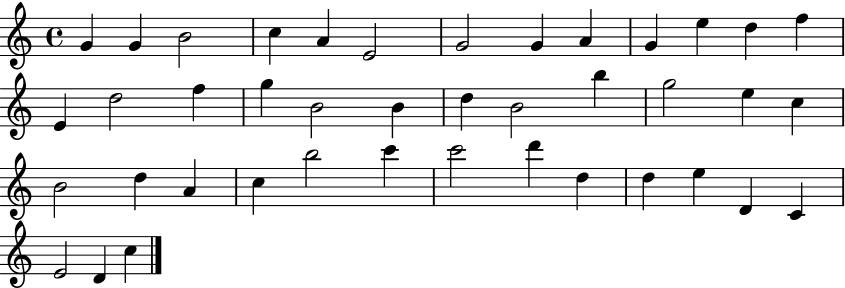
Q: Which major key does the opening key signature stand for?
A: C major